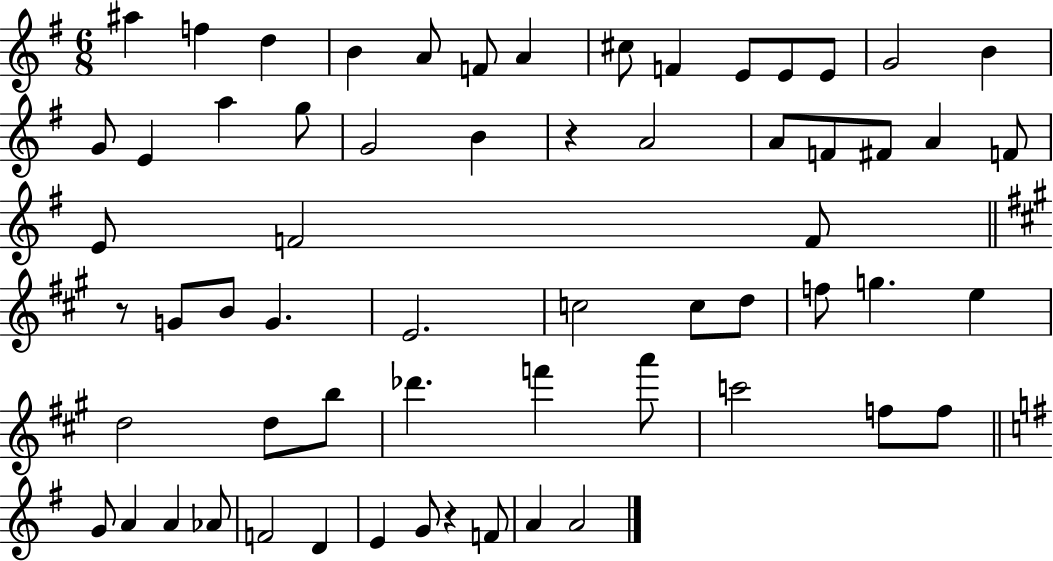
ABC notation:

X:1
T:
M:6/8
L:1/8
K:G
^a2 =f2 d2 | B2 A =F A2 | ^c =F2 E E E | G4 B2 |
G E2 a2 g | G4 B2 | z2 A4 | A =F ^F A2 =F |
E =F4 =F ||
K:A
z =G B =G3 | E6 | =c4 =c d | =f =g3 e2 |
d4 d b | _d'3 =f'2 a' | =c'4 =f =f ||
K:G
G A2 A2 _A | =F4 D2 | E2 G z2 =F | A2 A4 |]